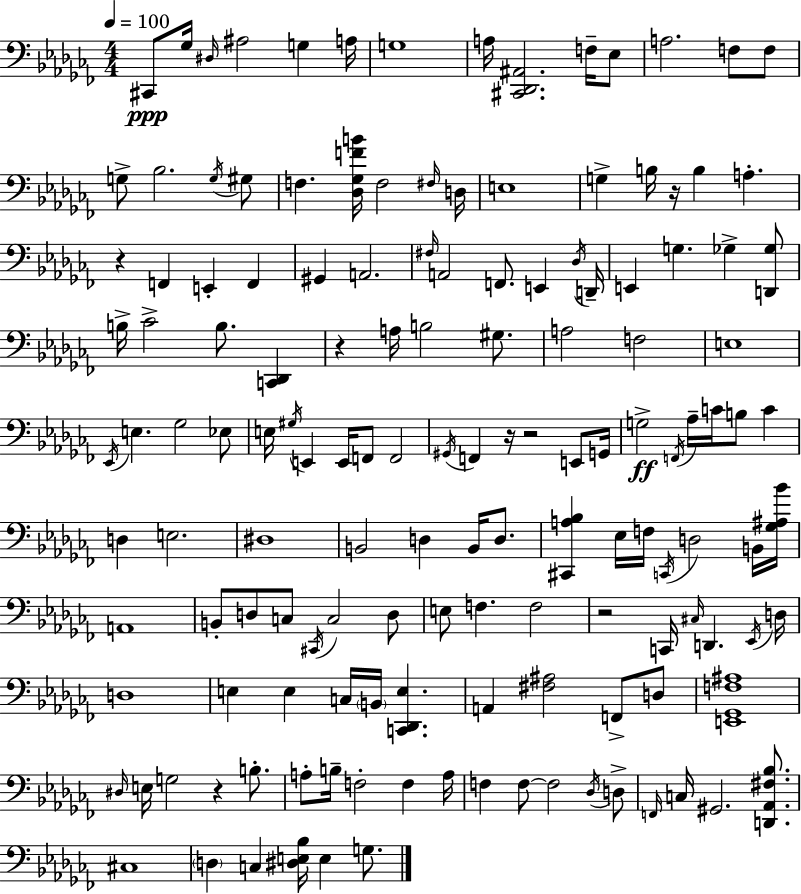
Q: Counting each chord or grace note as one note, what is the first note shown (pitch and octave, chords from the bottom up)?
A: C#2